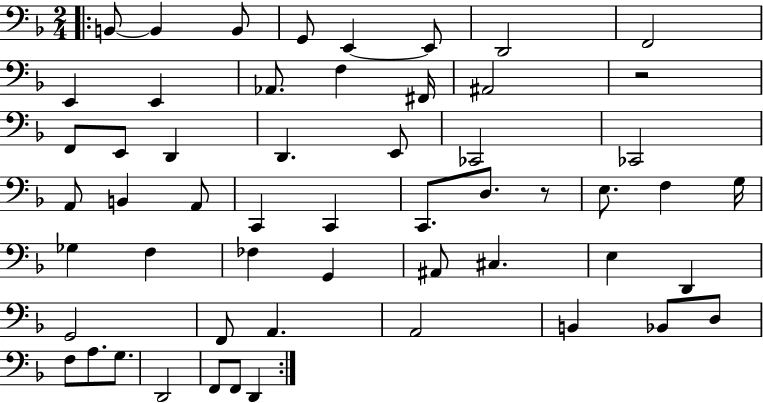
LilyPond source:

{
  \clef bass
  \numericTimeSignature
  \time 2/4
  \key f \major
  \repeat volta 2 { \bar ".|:" b,8~ b,4 b,8 | g,8 e,4~ e,8 | d,2 | f,2 | \break e,4 e,4 | aes,8. f4 fis,16 | ais,2 | r2 | \break f,8 e,8 d,4 | d,4. e,8 | ces,2 | ces,2 | \break a,8 b,4 a,8 | c,4 c,4 | c,8. d8. r8 | e8. f4 g16 | \break ges4 f4 | fes4 g,4 | ais,8 cis4. | e4 d,4 | \break g,2 | f,8 a,4. | a,2 | b,4 bes,8 d8 | \break f8 a8. g8. | d,2 | f,8 f,8 d,4 | }
}